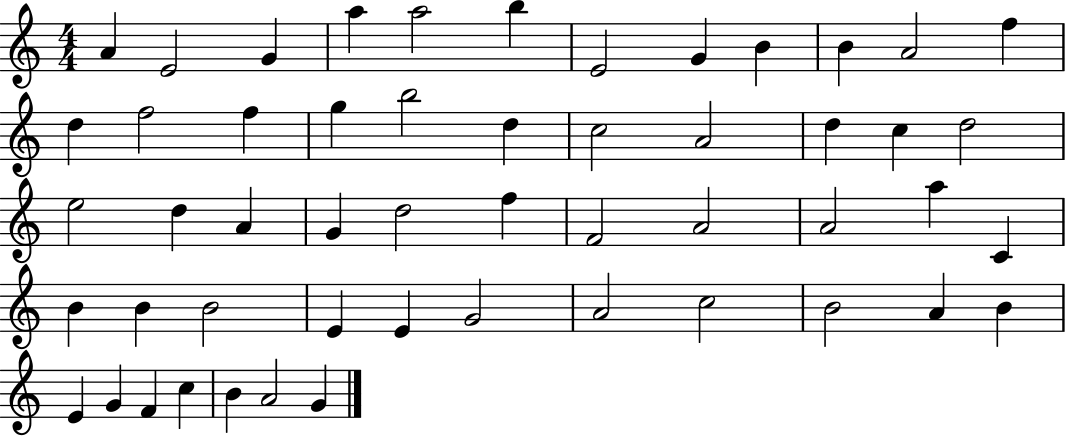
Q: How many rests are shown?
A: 0